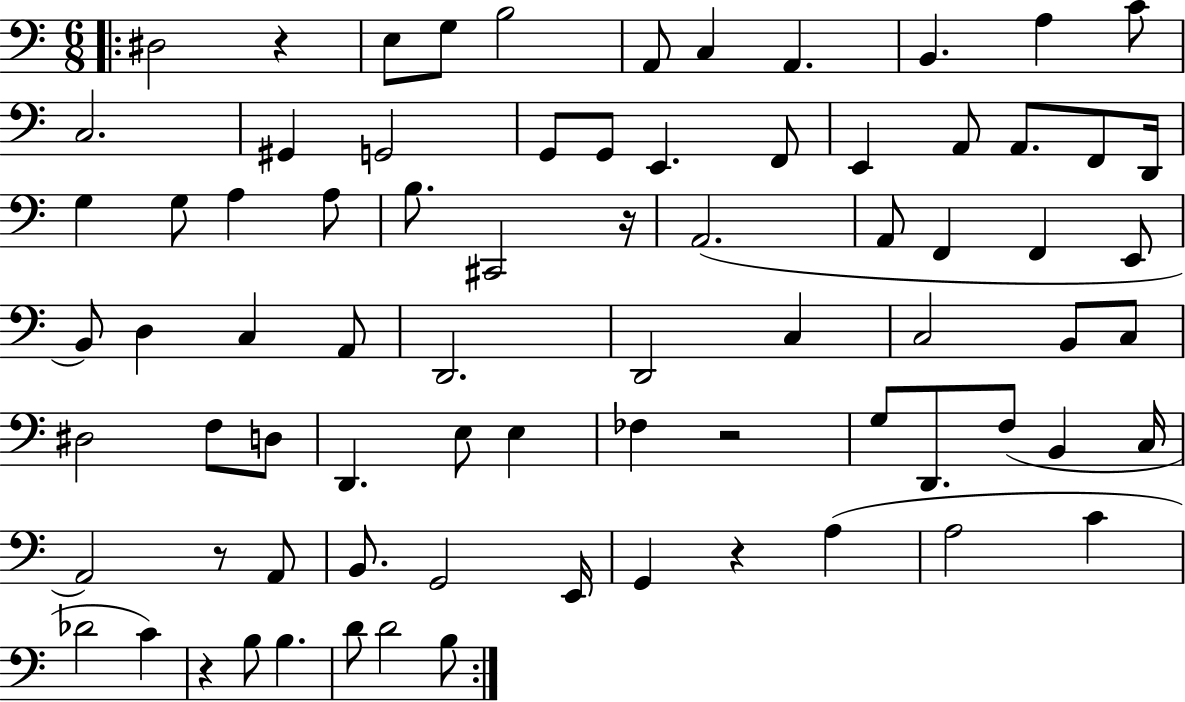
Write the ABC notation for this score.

X:1
T:
M:6/8
L:1/8
K:C clef=bass
|: ^D,4 z2 | E, G, B,4 | A,, C,2 A,,3 | B,,3 A,2 C |
C,6 | ^G,,2 =G,,4 | G,, G,, E,,3 F,, | E,,2 A,, A,,3/2 F,, D,,/2 |
G,2 G, A,2 A, | B,3/2 ^C,,4 z/2 | (A,,6 | A,, F,,2 F,,2 E,, |
B,,) D,2 C,2 A,, | D,,6 | D,,4 C,2 | C,4 B,, C, |
^D,4 F, =D, | D,,3 E, E,2 | _F,2 z4 | G, D,,3/2 (F, B,,2 C,/2 |
A,,4) z A,, | B,,3/2 G,,4 E,,/2 | G,,2 z2 (A,2 | A,4 C2 |
_D4 C2) | z2 B, B,3 | D D4 B, :|